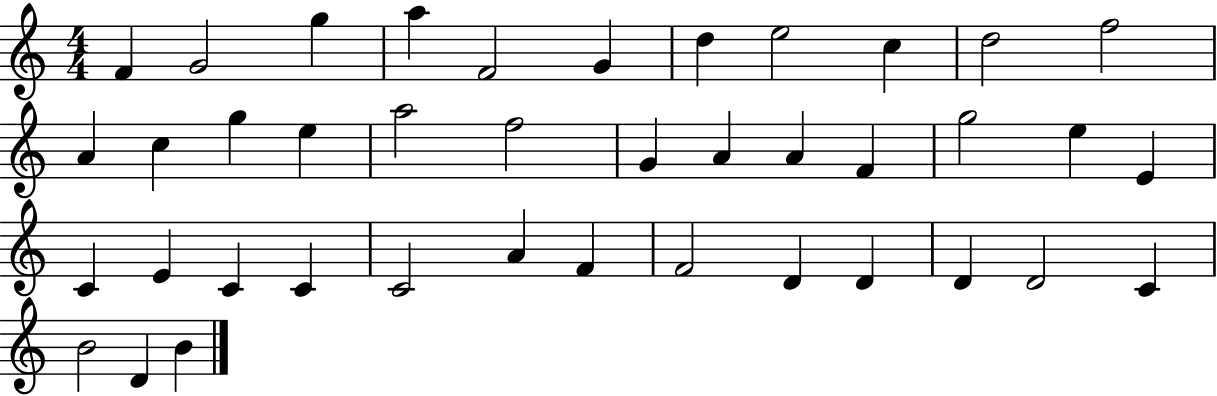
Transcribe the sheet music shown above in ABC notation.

X:1
T:
M:4/4
L:1/8
K:C
F2 G4 g2 | a2 F4 G2 | d2 e4 c2 | d4 f4 |
A2 c2 g2 e2 | a4 f4 | G2 A2 A2 F2 | g4 e2 E2 |
C2 E2 C2 C2 | C4 A2 F2 | F4 D2 D2 | D2 D4 C2 |
B4 D2 B2 |]